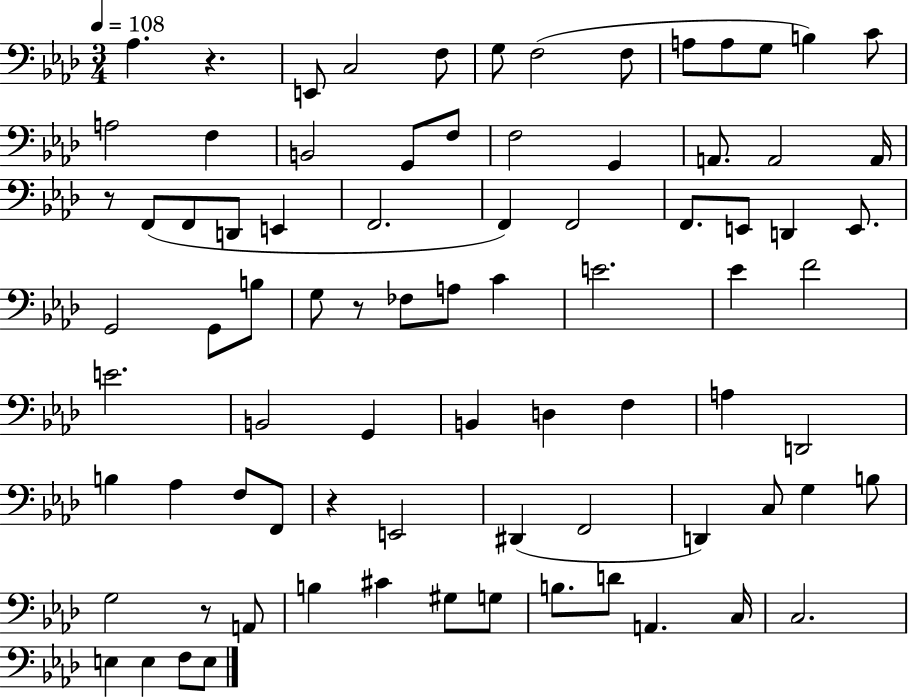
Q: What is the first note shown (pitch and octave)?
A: Ab3